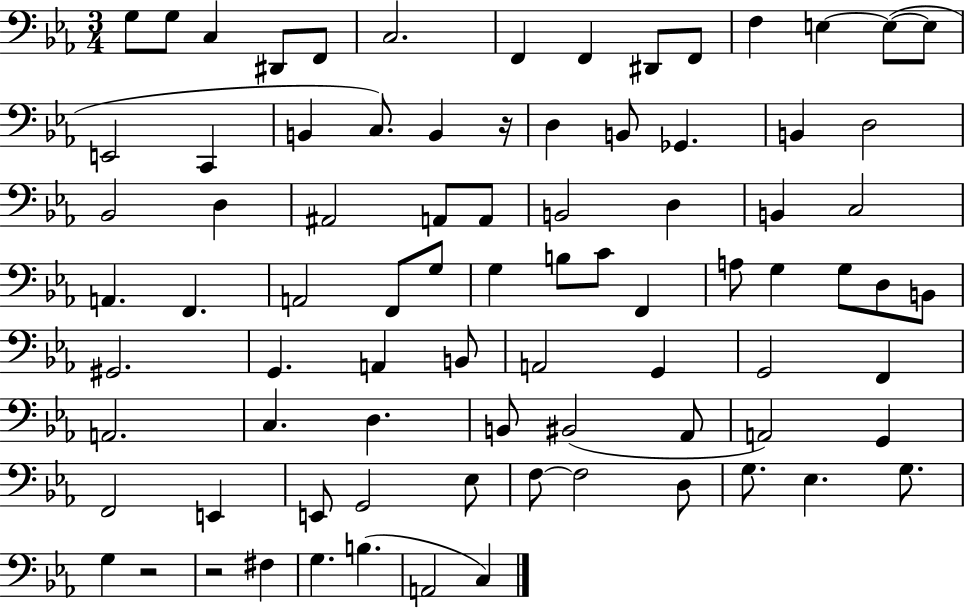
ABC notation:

X:1
T:
M:3/4
L:1/8
K:Eb clef=bass
G, G, C,2 ^D,, F,, | C,6 | F,,2 F,,2 ^D,, F,, | F,2 =E,2- (=E,- =E, |
=E,,4 C,,2 | =B,,2 C,3/2) =B,,2 z/2 | D,2 =B,, _G,,3 | =B,,2 D,4 |
B,,4 D,2 | ^A,,4 =A,, =A,, | =B,,4 D,2 | =B,,2 C,4 |
=A,,3 F,,3 | =A,,4 F,, G, | G,2 =B, C F,,2 | =A, G,2 G, D, =B,, |
^G,,6 | G,,3 =A,,2 =B,, | =A,,4 G,,2 | G,,4 F,,2 |
=A,,6 | C,3 D,3 | =B,, (^B,,4 A,, | =A,,4) G,,2 |
F,,4 =E,,2 | =E,, G,,4 _E, | F,- F,4 D, | G,3/2 E,3 G,3/2 |
G,2 z4 | z4 ^F,2 | G,3 (=B,3 | =A,,4 C,2) |]